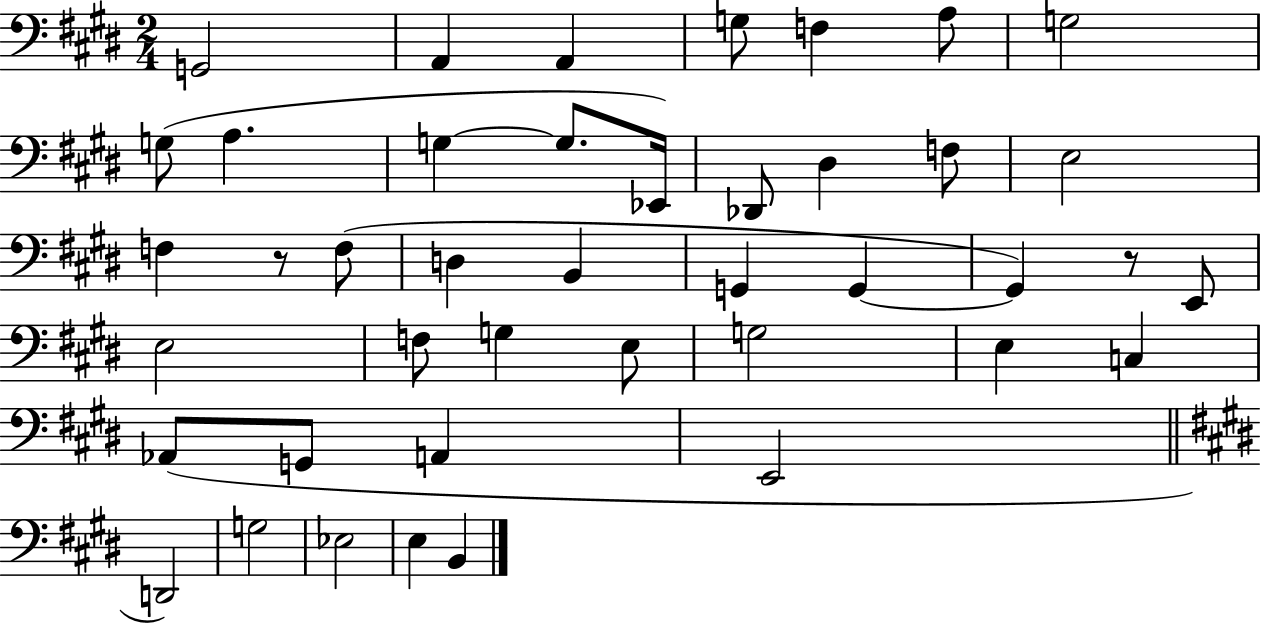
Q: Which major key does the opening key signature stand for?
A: E major